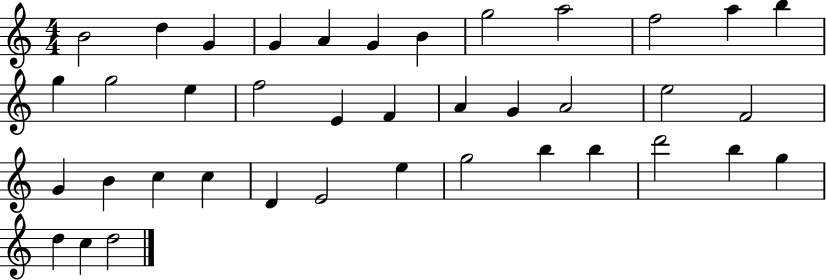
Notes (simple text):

B4/h D5/q G4/q G4/q A4/q G4/q B4/q G5/h A5/h F5/h A5/q B5/q G5/q G5/h E5/q F5/h E4/q F4/q A4/q G4/q A4/h E5/h F4/h G4/q B4/q C5/q C5/q D4/q E4/h E5/q G5/h B5/q B5/q D6/h B5/q G5/q D5/q C5/q D5/h